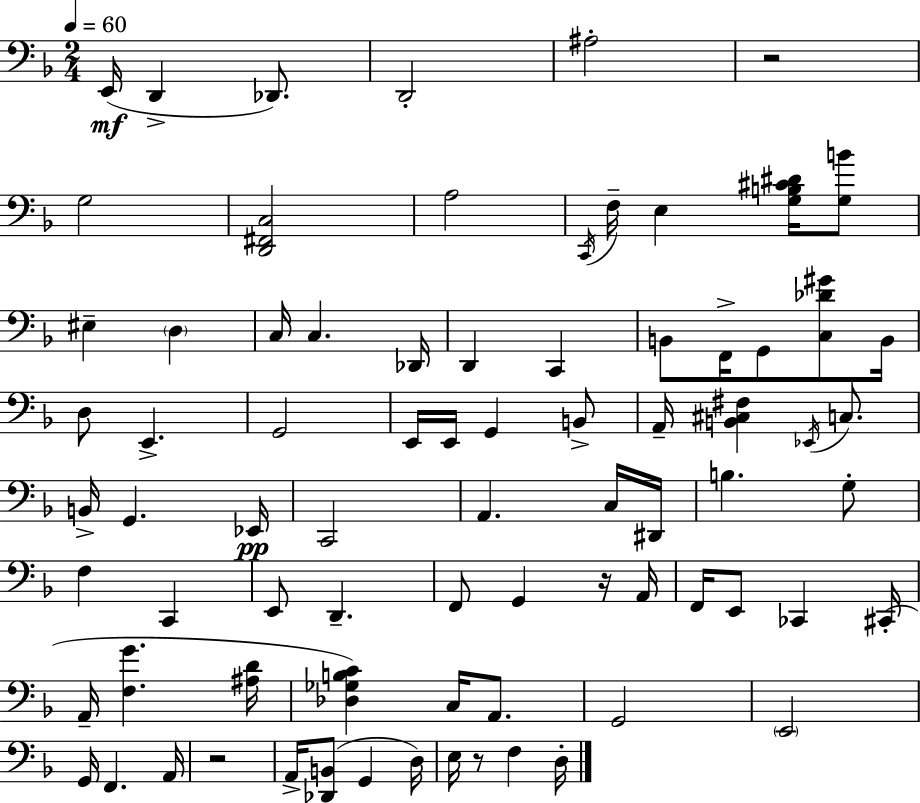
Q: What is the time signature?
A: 2/4